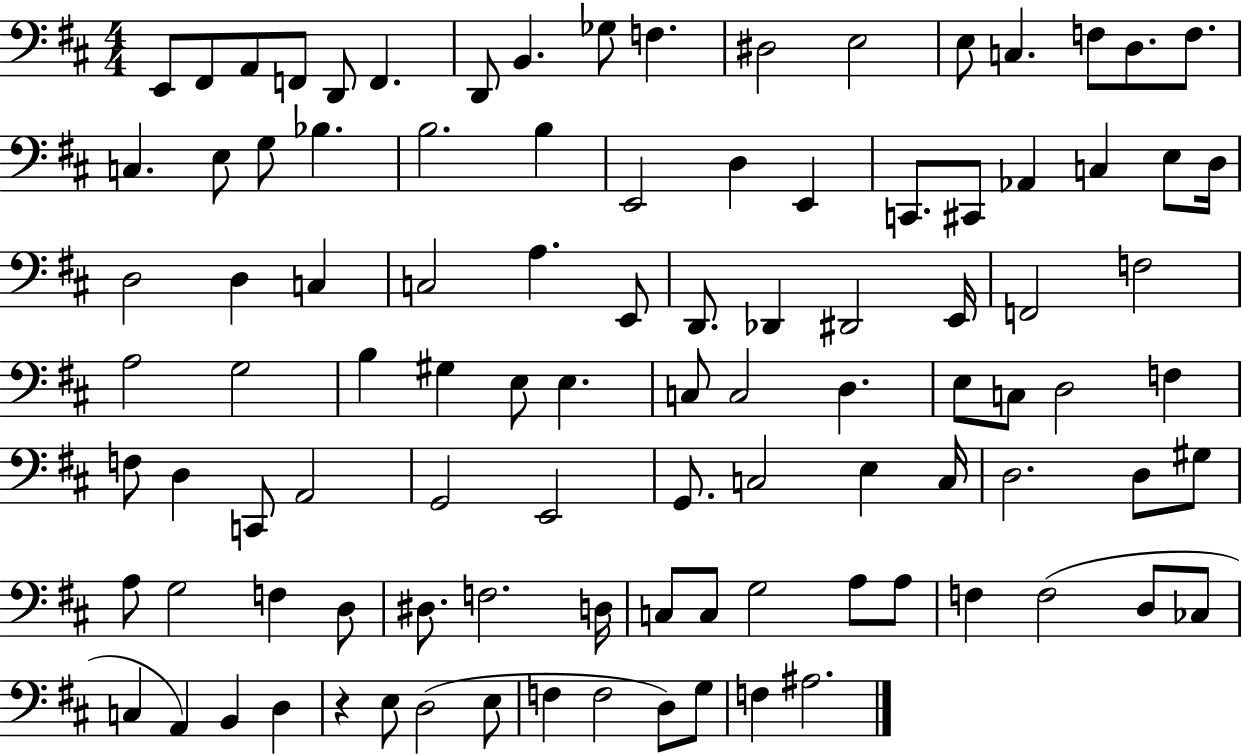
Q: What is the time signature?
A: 4/4